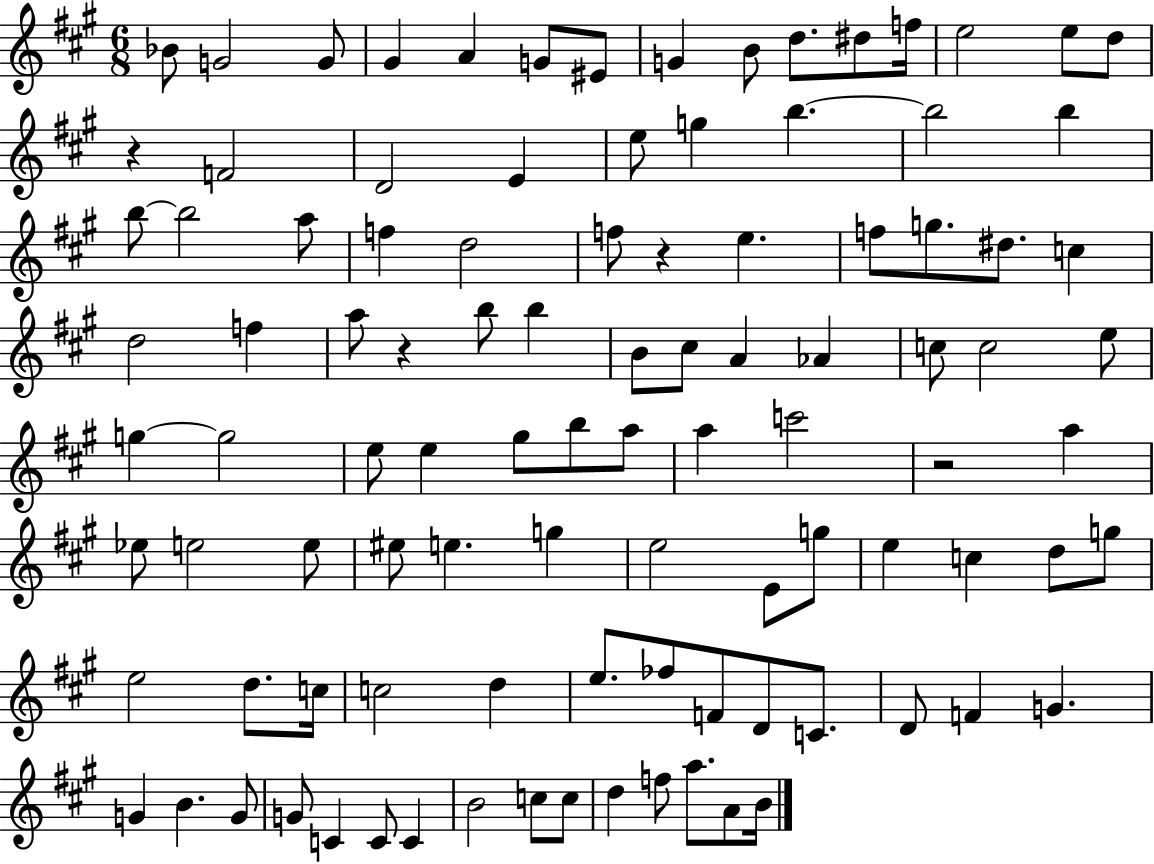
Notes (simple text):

Bb4/e G4/h G4/e G#4/q A4/q G4/e E#4/e G4/q B4/e D5/e. D#5/e F5/s E5/h E5/e D5/e R/q F4/h D4/h E4/q E5/e G5/q B5/q. B5/h B5/q B5/e B5/h A5/e F5/q D5/h F5/e R/q E5/q. F5/e G5/e. D#5/e. C5/q D5/h F5/q A5/e R/q B5/e B5/q B4/e C#5/e A4/q Ab4/q C5/e C5/h E5/e G5/q G5/h E5/e E5/q G#5/e B5/e A5/e A5/q C6/h R/h A5/q Eb5/e E5/h E5/e E#5/e E5/q. G5/q E5/h E4/e G5/e E5/q C5/q D5/e G5/e E5/h D5/e. C5/s C5/h D5/q E5/e. Fb5/e F4/e D4/e C4/e. D4/e F4/q G4/q. G4/q B4/q. G4/e G4/e C4/q C4/e C4/q B4/h C5/e C5/e D5/q F5/e A5/e. A4/e B4/s